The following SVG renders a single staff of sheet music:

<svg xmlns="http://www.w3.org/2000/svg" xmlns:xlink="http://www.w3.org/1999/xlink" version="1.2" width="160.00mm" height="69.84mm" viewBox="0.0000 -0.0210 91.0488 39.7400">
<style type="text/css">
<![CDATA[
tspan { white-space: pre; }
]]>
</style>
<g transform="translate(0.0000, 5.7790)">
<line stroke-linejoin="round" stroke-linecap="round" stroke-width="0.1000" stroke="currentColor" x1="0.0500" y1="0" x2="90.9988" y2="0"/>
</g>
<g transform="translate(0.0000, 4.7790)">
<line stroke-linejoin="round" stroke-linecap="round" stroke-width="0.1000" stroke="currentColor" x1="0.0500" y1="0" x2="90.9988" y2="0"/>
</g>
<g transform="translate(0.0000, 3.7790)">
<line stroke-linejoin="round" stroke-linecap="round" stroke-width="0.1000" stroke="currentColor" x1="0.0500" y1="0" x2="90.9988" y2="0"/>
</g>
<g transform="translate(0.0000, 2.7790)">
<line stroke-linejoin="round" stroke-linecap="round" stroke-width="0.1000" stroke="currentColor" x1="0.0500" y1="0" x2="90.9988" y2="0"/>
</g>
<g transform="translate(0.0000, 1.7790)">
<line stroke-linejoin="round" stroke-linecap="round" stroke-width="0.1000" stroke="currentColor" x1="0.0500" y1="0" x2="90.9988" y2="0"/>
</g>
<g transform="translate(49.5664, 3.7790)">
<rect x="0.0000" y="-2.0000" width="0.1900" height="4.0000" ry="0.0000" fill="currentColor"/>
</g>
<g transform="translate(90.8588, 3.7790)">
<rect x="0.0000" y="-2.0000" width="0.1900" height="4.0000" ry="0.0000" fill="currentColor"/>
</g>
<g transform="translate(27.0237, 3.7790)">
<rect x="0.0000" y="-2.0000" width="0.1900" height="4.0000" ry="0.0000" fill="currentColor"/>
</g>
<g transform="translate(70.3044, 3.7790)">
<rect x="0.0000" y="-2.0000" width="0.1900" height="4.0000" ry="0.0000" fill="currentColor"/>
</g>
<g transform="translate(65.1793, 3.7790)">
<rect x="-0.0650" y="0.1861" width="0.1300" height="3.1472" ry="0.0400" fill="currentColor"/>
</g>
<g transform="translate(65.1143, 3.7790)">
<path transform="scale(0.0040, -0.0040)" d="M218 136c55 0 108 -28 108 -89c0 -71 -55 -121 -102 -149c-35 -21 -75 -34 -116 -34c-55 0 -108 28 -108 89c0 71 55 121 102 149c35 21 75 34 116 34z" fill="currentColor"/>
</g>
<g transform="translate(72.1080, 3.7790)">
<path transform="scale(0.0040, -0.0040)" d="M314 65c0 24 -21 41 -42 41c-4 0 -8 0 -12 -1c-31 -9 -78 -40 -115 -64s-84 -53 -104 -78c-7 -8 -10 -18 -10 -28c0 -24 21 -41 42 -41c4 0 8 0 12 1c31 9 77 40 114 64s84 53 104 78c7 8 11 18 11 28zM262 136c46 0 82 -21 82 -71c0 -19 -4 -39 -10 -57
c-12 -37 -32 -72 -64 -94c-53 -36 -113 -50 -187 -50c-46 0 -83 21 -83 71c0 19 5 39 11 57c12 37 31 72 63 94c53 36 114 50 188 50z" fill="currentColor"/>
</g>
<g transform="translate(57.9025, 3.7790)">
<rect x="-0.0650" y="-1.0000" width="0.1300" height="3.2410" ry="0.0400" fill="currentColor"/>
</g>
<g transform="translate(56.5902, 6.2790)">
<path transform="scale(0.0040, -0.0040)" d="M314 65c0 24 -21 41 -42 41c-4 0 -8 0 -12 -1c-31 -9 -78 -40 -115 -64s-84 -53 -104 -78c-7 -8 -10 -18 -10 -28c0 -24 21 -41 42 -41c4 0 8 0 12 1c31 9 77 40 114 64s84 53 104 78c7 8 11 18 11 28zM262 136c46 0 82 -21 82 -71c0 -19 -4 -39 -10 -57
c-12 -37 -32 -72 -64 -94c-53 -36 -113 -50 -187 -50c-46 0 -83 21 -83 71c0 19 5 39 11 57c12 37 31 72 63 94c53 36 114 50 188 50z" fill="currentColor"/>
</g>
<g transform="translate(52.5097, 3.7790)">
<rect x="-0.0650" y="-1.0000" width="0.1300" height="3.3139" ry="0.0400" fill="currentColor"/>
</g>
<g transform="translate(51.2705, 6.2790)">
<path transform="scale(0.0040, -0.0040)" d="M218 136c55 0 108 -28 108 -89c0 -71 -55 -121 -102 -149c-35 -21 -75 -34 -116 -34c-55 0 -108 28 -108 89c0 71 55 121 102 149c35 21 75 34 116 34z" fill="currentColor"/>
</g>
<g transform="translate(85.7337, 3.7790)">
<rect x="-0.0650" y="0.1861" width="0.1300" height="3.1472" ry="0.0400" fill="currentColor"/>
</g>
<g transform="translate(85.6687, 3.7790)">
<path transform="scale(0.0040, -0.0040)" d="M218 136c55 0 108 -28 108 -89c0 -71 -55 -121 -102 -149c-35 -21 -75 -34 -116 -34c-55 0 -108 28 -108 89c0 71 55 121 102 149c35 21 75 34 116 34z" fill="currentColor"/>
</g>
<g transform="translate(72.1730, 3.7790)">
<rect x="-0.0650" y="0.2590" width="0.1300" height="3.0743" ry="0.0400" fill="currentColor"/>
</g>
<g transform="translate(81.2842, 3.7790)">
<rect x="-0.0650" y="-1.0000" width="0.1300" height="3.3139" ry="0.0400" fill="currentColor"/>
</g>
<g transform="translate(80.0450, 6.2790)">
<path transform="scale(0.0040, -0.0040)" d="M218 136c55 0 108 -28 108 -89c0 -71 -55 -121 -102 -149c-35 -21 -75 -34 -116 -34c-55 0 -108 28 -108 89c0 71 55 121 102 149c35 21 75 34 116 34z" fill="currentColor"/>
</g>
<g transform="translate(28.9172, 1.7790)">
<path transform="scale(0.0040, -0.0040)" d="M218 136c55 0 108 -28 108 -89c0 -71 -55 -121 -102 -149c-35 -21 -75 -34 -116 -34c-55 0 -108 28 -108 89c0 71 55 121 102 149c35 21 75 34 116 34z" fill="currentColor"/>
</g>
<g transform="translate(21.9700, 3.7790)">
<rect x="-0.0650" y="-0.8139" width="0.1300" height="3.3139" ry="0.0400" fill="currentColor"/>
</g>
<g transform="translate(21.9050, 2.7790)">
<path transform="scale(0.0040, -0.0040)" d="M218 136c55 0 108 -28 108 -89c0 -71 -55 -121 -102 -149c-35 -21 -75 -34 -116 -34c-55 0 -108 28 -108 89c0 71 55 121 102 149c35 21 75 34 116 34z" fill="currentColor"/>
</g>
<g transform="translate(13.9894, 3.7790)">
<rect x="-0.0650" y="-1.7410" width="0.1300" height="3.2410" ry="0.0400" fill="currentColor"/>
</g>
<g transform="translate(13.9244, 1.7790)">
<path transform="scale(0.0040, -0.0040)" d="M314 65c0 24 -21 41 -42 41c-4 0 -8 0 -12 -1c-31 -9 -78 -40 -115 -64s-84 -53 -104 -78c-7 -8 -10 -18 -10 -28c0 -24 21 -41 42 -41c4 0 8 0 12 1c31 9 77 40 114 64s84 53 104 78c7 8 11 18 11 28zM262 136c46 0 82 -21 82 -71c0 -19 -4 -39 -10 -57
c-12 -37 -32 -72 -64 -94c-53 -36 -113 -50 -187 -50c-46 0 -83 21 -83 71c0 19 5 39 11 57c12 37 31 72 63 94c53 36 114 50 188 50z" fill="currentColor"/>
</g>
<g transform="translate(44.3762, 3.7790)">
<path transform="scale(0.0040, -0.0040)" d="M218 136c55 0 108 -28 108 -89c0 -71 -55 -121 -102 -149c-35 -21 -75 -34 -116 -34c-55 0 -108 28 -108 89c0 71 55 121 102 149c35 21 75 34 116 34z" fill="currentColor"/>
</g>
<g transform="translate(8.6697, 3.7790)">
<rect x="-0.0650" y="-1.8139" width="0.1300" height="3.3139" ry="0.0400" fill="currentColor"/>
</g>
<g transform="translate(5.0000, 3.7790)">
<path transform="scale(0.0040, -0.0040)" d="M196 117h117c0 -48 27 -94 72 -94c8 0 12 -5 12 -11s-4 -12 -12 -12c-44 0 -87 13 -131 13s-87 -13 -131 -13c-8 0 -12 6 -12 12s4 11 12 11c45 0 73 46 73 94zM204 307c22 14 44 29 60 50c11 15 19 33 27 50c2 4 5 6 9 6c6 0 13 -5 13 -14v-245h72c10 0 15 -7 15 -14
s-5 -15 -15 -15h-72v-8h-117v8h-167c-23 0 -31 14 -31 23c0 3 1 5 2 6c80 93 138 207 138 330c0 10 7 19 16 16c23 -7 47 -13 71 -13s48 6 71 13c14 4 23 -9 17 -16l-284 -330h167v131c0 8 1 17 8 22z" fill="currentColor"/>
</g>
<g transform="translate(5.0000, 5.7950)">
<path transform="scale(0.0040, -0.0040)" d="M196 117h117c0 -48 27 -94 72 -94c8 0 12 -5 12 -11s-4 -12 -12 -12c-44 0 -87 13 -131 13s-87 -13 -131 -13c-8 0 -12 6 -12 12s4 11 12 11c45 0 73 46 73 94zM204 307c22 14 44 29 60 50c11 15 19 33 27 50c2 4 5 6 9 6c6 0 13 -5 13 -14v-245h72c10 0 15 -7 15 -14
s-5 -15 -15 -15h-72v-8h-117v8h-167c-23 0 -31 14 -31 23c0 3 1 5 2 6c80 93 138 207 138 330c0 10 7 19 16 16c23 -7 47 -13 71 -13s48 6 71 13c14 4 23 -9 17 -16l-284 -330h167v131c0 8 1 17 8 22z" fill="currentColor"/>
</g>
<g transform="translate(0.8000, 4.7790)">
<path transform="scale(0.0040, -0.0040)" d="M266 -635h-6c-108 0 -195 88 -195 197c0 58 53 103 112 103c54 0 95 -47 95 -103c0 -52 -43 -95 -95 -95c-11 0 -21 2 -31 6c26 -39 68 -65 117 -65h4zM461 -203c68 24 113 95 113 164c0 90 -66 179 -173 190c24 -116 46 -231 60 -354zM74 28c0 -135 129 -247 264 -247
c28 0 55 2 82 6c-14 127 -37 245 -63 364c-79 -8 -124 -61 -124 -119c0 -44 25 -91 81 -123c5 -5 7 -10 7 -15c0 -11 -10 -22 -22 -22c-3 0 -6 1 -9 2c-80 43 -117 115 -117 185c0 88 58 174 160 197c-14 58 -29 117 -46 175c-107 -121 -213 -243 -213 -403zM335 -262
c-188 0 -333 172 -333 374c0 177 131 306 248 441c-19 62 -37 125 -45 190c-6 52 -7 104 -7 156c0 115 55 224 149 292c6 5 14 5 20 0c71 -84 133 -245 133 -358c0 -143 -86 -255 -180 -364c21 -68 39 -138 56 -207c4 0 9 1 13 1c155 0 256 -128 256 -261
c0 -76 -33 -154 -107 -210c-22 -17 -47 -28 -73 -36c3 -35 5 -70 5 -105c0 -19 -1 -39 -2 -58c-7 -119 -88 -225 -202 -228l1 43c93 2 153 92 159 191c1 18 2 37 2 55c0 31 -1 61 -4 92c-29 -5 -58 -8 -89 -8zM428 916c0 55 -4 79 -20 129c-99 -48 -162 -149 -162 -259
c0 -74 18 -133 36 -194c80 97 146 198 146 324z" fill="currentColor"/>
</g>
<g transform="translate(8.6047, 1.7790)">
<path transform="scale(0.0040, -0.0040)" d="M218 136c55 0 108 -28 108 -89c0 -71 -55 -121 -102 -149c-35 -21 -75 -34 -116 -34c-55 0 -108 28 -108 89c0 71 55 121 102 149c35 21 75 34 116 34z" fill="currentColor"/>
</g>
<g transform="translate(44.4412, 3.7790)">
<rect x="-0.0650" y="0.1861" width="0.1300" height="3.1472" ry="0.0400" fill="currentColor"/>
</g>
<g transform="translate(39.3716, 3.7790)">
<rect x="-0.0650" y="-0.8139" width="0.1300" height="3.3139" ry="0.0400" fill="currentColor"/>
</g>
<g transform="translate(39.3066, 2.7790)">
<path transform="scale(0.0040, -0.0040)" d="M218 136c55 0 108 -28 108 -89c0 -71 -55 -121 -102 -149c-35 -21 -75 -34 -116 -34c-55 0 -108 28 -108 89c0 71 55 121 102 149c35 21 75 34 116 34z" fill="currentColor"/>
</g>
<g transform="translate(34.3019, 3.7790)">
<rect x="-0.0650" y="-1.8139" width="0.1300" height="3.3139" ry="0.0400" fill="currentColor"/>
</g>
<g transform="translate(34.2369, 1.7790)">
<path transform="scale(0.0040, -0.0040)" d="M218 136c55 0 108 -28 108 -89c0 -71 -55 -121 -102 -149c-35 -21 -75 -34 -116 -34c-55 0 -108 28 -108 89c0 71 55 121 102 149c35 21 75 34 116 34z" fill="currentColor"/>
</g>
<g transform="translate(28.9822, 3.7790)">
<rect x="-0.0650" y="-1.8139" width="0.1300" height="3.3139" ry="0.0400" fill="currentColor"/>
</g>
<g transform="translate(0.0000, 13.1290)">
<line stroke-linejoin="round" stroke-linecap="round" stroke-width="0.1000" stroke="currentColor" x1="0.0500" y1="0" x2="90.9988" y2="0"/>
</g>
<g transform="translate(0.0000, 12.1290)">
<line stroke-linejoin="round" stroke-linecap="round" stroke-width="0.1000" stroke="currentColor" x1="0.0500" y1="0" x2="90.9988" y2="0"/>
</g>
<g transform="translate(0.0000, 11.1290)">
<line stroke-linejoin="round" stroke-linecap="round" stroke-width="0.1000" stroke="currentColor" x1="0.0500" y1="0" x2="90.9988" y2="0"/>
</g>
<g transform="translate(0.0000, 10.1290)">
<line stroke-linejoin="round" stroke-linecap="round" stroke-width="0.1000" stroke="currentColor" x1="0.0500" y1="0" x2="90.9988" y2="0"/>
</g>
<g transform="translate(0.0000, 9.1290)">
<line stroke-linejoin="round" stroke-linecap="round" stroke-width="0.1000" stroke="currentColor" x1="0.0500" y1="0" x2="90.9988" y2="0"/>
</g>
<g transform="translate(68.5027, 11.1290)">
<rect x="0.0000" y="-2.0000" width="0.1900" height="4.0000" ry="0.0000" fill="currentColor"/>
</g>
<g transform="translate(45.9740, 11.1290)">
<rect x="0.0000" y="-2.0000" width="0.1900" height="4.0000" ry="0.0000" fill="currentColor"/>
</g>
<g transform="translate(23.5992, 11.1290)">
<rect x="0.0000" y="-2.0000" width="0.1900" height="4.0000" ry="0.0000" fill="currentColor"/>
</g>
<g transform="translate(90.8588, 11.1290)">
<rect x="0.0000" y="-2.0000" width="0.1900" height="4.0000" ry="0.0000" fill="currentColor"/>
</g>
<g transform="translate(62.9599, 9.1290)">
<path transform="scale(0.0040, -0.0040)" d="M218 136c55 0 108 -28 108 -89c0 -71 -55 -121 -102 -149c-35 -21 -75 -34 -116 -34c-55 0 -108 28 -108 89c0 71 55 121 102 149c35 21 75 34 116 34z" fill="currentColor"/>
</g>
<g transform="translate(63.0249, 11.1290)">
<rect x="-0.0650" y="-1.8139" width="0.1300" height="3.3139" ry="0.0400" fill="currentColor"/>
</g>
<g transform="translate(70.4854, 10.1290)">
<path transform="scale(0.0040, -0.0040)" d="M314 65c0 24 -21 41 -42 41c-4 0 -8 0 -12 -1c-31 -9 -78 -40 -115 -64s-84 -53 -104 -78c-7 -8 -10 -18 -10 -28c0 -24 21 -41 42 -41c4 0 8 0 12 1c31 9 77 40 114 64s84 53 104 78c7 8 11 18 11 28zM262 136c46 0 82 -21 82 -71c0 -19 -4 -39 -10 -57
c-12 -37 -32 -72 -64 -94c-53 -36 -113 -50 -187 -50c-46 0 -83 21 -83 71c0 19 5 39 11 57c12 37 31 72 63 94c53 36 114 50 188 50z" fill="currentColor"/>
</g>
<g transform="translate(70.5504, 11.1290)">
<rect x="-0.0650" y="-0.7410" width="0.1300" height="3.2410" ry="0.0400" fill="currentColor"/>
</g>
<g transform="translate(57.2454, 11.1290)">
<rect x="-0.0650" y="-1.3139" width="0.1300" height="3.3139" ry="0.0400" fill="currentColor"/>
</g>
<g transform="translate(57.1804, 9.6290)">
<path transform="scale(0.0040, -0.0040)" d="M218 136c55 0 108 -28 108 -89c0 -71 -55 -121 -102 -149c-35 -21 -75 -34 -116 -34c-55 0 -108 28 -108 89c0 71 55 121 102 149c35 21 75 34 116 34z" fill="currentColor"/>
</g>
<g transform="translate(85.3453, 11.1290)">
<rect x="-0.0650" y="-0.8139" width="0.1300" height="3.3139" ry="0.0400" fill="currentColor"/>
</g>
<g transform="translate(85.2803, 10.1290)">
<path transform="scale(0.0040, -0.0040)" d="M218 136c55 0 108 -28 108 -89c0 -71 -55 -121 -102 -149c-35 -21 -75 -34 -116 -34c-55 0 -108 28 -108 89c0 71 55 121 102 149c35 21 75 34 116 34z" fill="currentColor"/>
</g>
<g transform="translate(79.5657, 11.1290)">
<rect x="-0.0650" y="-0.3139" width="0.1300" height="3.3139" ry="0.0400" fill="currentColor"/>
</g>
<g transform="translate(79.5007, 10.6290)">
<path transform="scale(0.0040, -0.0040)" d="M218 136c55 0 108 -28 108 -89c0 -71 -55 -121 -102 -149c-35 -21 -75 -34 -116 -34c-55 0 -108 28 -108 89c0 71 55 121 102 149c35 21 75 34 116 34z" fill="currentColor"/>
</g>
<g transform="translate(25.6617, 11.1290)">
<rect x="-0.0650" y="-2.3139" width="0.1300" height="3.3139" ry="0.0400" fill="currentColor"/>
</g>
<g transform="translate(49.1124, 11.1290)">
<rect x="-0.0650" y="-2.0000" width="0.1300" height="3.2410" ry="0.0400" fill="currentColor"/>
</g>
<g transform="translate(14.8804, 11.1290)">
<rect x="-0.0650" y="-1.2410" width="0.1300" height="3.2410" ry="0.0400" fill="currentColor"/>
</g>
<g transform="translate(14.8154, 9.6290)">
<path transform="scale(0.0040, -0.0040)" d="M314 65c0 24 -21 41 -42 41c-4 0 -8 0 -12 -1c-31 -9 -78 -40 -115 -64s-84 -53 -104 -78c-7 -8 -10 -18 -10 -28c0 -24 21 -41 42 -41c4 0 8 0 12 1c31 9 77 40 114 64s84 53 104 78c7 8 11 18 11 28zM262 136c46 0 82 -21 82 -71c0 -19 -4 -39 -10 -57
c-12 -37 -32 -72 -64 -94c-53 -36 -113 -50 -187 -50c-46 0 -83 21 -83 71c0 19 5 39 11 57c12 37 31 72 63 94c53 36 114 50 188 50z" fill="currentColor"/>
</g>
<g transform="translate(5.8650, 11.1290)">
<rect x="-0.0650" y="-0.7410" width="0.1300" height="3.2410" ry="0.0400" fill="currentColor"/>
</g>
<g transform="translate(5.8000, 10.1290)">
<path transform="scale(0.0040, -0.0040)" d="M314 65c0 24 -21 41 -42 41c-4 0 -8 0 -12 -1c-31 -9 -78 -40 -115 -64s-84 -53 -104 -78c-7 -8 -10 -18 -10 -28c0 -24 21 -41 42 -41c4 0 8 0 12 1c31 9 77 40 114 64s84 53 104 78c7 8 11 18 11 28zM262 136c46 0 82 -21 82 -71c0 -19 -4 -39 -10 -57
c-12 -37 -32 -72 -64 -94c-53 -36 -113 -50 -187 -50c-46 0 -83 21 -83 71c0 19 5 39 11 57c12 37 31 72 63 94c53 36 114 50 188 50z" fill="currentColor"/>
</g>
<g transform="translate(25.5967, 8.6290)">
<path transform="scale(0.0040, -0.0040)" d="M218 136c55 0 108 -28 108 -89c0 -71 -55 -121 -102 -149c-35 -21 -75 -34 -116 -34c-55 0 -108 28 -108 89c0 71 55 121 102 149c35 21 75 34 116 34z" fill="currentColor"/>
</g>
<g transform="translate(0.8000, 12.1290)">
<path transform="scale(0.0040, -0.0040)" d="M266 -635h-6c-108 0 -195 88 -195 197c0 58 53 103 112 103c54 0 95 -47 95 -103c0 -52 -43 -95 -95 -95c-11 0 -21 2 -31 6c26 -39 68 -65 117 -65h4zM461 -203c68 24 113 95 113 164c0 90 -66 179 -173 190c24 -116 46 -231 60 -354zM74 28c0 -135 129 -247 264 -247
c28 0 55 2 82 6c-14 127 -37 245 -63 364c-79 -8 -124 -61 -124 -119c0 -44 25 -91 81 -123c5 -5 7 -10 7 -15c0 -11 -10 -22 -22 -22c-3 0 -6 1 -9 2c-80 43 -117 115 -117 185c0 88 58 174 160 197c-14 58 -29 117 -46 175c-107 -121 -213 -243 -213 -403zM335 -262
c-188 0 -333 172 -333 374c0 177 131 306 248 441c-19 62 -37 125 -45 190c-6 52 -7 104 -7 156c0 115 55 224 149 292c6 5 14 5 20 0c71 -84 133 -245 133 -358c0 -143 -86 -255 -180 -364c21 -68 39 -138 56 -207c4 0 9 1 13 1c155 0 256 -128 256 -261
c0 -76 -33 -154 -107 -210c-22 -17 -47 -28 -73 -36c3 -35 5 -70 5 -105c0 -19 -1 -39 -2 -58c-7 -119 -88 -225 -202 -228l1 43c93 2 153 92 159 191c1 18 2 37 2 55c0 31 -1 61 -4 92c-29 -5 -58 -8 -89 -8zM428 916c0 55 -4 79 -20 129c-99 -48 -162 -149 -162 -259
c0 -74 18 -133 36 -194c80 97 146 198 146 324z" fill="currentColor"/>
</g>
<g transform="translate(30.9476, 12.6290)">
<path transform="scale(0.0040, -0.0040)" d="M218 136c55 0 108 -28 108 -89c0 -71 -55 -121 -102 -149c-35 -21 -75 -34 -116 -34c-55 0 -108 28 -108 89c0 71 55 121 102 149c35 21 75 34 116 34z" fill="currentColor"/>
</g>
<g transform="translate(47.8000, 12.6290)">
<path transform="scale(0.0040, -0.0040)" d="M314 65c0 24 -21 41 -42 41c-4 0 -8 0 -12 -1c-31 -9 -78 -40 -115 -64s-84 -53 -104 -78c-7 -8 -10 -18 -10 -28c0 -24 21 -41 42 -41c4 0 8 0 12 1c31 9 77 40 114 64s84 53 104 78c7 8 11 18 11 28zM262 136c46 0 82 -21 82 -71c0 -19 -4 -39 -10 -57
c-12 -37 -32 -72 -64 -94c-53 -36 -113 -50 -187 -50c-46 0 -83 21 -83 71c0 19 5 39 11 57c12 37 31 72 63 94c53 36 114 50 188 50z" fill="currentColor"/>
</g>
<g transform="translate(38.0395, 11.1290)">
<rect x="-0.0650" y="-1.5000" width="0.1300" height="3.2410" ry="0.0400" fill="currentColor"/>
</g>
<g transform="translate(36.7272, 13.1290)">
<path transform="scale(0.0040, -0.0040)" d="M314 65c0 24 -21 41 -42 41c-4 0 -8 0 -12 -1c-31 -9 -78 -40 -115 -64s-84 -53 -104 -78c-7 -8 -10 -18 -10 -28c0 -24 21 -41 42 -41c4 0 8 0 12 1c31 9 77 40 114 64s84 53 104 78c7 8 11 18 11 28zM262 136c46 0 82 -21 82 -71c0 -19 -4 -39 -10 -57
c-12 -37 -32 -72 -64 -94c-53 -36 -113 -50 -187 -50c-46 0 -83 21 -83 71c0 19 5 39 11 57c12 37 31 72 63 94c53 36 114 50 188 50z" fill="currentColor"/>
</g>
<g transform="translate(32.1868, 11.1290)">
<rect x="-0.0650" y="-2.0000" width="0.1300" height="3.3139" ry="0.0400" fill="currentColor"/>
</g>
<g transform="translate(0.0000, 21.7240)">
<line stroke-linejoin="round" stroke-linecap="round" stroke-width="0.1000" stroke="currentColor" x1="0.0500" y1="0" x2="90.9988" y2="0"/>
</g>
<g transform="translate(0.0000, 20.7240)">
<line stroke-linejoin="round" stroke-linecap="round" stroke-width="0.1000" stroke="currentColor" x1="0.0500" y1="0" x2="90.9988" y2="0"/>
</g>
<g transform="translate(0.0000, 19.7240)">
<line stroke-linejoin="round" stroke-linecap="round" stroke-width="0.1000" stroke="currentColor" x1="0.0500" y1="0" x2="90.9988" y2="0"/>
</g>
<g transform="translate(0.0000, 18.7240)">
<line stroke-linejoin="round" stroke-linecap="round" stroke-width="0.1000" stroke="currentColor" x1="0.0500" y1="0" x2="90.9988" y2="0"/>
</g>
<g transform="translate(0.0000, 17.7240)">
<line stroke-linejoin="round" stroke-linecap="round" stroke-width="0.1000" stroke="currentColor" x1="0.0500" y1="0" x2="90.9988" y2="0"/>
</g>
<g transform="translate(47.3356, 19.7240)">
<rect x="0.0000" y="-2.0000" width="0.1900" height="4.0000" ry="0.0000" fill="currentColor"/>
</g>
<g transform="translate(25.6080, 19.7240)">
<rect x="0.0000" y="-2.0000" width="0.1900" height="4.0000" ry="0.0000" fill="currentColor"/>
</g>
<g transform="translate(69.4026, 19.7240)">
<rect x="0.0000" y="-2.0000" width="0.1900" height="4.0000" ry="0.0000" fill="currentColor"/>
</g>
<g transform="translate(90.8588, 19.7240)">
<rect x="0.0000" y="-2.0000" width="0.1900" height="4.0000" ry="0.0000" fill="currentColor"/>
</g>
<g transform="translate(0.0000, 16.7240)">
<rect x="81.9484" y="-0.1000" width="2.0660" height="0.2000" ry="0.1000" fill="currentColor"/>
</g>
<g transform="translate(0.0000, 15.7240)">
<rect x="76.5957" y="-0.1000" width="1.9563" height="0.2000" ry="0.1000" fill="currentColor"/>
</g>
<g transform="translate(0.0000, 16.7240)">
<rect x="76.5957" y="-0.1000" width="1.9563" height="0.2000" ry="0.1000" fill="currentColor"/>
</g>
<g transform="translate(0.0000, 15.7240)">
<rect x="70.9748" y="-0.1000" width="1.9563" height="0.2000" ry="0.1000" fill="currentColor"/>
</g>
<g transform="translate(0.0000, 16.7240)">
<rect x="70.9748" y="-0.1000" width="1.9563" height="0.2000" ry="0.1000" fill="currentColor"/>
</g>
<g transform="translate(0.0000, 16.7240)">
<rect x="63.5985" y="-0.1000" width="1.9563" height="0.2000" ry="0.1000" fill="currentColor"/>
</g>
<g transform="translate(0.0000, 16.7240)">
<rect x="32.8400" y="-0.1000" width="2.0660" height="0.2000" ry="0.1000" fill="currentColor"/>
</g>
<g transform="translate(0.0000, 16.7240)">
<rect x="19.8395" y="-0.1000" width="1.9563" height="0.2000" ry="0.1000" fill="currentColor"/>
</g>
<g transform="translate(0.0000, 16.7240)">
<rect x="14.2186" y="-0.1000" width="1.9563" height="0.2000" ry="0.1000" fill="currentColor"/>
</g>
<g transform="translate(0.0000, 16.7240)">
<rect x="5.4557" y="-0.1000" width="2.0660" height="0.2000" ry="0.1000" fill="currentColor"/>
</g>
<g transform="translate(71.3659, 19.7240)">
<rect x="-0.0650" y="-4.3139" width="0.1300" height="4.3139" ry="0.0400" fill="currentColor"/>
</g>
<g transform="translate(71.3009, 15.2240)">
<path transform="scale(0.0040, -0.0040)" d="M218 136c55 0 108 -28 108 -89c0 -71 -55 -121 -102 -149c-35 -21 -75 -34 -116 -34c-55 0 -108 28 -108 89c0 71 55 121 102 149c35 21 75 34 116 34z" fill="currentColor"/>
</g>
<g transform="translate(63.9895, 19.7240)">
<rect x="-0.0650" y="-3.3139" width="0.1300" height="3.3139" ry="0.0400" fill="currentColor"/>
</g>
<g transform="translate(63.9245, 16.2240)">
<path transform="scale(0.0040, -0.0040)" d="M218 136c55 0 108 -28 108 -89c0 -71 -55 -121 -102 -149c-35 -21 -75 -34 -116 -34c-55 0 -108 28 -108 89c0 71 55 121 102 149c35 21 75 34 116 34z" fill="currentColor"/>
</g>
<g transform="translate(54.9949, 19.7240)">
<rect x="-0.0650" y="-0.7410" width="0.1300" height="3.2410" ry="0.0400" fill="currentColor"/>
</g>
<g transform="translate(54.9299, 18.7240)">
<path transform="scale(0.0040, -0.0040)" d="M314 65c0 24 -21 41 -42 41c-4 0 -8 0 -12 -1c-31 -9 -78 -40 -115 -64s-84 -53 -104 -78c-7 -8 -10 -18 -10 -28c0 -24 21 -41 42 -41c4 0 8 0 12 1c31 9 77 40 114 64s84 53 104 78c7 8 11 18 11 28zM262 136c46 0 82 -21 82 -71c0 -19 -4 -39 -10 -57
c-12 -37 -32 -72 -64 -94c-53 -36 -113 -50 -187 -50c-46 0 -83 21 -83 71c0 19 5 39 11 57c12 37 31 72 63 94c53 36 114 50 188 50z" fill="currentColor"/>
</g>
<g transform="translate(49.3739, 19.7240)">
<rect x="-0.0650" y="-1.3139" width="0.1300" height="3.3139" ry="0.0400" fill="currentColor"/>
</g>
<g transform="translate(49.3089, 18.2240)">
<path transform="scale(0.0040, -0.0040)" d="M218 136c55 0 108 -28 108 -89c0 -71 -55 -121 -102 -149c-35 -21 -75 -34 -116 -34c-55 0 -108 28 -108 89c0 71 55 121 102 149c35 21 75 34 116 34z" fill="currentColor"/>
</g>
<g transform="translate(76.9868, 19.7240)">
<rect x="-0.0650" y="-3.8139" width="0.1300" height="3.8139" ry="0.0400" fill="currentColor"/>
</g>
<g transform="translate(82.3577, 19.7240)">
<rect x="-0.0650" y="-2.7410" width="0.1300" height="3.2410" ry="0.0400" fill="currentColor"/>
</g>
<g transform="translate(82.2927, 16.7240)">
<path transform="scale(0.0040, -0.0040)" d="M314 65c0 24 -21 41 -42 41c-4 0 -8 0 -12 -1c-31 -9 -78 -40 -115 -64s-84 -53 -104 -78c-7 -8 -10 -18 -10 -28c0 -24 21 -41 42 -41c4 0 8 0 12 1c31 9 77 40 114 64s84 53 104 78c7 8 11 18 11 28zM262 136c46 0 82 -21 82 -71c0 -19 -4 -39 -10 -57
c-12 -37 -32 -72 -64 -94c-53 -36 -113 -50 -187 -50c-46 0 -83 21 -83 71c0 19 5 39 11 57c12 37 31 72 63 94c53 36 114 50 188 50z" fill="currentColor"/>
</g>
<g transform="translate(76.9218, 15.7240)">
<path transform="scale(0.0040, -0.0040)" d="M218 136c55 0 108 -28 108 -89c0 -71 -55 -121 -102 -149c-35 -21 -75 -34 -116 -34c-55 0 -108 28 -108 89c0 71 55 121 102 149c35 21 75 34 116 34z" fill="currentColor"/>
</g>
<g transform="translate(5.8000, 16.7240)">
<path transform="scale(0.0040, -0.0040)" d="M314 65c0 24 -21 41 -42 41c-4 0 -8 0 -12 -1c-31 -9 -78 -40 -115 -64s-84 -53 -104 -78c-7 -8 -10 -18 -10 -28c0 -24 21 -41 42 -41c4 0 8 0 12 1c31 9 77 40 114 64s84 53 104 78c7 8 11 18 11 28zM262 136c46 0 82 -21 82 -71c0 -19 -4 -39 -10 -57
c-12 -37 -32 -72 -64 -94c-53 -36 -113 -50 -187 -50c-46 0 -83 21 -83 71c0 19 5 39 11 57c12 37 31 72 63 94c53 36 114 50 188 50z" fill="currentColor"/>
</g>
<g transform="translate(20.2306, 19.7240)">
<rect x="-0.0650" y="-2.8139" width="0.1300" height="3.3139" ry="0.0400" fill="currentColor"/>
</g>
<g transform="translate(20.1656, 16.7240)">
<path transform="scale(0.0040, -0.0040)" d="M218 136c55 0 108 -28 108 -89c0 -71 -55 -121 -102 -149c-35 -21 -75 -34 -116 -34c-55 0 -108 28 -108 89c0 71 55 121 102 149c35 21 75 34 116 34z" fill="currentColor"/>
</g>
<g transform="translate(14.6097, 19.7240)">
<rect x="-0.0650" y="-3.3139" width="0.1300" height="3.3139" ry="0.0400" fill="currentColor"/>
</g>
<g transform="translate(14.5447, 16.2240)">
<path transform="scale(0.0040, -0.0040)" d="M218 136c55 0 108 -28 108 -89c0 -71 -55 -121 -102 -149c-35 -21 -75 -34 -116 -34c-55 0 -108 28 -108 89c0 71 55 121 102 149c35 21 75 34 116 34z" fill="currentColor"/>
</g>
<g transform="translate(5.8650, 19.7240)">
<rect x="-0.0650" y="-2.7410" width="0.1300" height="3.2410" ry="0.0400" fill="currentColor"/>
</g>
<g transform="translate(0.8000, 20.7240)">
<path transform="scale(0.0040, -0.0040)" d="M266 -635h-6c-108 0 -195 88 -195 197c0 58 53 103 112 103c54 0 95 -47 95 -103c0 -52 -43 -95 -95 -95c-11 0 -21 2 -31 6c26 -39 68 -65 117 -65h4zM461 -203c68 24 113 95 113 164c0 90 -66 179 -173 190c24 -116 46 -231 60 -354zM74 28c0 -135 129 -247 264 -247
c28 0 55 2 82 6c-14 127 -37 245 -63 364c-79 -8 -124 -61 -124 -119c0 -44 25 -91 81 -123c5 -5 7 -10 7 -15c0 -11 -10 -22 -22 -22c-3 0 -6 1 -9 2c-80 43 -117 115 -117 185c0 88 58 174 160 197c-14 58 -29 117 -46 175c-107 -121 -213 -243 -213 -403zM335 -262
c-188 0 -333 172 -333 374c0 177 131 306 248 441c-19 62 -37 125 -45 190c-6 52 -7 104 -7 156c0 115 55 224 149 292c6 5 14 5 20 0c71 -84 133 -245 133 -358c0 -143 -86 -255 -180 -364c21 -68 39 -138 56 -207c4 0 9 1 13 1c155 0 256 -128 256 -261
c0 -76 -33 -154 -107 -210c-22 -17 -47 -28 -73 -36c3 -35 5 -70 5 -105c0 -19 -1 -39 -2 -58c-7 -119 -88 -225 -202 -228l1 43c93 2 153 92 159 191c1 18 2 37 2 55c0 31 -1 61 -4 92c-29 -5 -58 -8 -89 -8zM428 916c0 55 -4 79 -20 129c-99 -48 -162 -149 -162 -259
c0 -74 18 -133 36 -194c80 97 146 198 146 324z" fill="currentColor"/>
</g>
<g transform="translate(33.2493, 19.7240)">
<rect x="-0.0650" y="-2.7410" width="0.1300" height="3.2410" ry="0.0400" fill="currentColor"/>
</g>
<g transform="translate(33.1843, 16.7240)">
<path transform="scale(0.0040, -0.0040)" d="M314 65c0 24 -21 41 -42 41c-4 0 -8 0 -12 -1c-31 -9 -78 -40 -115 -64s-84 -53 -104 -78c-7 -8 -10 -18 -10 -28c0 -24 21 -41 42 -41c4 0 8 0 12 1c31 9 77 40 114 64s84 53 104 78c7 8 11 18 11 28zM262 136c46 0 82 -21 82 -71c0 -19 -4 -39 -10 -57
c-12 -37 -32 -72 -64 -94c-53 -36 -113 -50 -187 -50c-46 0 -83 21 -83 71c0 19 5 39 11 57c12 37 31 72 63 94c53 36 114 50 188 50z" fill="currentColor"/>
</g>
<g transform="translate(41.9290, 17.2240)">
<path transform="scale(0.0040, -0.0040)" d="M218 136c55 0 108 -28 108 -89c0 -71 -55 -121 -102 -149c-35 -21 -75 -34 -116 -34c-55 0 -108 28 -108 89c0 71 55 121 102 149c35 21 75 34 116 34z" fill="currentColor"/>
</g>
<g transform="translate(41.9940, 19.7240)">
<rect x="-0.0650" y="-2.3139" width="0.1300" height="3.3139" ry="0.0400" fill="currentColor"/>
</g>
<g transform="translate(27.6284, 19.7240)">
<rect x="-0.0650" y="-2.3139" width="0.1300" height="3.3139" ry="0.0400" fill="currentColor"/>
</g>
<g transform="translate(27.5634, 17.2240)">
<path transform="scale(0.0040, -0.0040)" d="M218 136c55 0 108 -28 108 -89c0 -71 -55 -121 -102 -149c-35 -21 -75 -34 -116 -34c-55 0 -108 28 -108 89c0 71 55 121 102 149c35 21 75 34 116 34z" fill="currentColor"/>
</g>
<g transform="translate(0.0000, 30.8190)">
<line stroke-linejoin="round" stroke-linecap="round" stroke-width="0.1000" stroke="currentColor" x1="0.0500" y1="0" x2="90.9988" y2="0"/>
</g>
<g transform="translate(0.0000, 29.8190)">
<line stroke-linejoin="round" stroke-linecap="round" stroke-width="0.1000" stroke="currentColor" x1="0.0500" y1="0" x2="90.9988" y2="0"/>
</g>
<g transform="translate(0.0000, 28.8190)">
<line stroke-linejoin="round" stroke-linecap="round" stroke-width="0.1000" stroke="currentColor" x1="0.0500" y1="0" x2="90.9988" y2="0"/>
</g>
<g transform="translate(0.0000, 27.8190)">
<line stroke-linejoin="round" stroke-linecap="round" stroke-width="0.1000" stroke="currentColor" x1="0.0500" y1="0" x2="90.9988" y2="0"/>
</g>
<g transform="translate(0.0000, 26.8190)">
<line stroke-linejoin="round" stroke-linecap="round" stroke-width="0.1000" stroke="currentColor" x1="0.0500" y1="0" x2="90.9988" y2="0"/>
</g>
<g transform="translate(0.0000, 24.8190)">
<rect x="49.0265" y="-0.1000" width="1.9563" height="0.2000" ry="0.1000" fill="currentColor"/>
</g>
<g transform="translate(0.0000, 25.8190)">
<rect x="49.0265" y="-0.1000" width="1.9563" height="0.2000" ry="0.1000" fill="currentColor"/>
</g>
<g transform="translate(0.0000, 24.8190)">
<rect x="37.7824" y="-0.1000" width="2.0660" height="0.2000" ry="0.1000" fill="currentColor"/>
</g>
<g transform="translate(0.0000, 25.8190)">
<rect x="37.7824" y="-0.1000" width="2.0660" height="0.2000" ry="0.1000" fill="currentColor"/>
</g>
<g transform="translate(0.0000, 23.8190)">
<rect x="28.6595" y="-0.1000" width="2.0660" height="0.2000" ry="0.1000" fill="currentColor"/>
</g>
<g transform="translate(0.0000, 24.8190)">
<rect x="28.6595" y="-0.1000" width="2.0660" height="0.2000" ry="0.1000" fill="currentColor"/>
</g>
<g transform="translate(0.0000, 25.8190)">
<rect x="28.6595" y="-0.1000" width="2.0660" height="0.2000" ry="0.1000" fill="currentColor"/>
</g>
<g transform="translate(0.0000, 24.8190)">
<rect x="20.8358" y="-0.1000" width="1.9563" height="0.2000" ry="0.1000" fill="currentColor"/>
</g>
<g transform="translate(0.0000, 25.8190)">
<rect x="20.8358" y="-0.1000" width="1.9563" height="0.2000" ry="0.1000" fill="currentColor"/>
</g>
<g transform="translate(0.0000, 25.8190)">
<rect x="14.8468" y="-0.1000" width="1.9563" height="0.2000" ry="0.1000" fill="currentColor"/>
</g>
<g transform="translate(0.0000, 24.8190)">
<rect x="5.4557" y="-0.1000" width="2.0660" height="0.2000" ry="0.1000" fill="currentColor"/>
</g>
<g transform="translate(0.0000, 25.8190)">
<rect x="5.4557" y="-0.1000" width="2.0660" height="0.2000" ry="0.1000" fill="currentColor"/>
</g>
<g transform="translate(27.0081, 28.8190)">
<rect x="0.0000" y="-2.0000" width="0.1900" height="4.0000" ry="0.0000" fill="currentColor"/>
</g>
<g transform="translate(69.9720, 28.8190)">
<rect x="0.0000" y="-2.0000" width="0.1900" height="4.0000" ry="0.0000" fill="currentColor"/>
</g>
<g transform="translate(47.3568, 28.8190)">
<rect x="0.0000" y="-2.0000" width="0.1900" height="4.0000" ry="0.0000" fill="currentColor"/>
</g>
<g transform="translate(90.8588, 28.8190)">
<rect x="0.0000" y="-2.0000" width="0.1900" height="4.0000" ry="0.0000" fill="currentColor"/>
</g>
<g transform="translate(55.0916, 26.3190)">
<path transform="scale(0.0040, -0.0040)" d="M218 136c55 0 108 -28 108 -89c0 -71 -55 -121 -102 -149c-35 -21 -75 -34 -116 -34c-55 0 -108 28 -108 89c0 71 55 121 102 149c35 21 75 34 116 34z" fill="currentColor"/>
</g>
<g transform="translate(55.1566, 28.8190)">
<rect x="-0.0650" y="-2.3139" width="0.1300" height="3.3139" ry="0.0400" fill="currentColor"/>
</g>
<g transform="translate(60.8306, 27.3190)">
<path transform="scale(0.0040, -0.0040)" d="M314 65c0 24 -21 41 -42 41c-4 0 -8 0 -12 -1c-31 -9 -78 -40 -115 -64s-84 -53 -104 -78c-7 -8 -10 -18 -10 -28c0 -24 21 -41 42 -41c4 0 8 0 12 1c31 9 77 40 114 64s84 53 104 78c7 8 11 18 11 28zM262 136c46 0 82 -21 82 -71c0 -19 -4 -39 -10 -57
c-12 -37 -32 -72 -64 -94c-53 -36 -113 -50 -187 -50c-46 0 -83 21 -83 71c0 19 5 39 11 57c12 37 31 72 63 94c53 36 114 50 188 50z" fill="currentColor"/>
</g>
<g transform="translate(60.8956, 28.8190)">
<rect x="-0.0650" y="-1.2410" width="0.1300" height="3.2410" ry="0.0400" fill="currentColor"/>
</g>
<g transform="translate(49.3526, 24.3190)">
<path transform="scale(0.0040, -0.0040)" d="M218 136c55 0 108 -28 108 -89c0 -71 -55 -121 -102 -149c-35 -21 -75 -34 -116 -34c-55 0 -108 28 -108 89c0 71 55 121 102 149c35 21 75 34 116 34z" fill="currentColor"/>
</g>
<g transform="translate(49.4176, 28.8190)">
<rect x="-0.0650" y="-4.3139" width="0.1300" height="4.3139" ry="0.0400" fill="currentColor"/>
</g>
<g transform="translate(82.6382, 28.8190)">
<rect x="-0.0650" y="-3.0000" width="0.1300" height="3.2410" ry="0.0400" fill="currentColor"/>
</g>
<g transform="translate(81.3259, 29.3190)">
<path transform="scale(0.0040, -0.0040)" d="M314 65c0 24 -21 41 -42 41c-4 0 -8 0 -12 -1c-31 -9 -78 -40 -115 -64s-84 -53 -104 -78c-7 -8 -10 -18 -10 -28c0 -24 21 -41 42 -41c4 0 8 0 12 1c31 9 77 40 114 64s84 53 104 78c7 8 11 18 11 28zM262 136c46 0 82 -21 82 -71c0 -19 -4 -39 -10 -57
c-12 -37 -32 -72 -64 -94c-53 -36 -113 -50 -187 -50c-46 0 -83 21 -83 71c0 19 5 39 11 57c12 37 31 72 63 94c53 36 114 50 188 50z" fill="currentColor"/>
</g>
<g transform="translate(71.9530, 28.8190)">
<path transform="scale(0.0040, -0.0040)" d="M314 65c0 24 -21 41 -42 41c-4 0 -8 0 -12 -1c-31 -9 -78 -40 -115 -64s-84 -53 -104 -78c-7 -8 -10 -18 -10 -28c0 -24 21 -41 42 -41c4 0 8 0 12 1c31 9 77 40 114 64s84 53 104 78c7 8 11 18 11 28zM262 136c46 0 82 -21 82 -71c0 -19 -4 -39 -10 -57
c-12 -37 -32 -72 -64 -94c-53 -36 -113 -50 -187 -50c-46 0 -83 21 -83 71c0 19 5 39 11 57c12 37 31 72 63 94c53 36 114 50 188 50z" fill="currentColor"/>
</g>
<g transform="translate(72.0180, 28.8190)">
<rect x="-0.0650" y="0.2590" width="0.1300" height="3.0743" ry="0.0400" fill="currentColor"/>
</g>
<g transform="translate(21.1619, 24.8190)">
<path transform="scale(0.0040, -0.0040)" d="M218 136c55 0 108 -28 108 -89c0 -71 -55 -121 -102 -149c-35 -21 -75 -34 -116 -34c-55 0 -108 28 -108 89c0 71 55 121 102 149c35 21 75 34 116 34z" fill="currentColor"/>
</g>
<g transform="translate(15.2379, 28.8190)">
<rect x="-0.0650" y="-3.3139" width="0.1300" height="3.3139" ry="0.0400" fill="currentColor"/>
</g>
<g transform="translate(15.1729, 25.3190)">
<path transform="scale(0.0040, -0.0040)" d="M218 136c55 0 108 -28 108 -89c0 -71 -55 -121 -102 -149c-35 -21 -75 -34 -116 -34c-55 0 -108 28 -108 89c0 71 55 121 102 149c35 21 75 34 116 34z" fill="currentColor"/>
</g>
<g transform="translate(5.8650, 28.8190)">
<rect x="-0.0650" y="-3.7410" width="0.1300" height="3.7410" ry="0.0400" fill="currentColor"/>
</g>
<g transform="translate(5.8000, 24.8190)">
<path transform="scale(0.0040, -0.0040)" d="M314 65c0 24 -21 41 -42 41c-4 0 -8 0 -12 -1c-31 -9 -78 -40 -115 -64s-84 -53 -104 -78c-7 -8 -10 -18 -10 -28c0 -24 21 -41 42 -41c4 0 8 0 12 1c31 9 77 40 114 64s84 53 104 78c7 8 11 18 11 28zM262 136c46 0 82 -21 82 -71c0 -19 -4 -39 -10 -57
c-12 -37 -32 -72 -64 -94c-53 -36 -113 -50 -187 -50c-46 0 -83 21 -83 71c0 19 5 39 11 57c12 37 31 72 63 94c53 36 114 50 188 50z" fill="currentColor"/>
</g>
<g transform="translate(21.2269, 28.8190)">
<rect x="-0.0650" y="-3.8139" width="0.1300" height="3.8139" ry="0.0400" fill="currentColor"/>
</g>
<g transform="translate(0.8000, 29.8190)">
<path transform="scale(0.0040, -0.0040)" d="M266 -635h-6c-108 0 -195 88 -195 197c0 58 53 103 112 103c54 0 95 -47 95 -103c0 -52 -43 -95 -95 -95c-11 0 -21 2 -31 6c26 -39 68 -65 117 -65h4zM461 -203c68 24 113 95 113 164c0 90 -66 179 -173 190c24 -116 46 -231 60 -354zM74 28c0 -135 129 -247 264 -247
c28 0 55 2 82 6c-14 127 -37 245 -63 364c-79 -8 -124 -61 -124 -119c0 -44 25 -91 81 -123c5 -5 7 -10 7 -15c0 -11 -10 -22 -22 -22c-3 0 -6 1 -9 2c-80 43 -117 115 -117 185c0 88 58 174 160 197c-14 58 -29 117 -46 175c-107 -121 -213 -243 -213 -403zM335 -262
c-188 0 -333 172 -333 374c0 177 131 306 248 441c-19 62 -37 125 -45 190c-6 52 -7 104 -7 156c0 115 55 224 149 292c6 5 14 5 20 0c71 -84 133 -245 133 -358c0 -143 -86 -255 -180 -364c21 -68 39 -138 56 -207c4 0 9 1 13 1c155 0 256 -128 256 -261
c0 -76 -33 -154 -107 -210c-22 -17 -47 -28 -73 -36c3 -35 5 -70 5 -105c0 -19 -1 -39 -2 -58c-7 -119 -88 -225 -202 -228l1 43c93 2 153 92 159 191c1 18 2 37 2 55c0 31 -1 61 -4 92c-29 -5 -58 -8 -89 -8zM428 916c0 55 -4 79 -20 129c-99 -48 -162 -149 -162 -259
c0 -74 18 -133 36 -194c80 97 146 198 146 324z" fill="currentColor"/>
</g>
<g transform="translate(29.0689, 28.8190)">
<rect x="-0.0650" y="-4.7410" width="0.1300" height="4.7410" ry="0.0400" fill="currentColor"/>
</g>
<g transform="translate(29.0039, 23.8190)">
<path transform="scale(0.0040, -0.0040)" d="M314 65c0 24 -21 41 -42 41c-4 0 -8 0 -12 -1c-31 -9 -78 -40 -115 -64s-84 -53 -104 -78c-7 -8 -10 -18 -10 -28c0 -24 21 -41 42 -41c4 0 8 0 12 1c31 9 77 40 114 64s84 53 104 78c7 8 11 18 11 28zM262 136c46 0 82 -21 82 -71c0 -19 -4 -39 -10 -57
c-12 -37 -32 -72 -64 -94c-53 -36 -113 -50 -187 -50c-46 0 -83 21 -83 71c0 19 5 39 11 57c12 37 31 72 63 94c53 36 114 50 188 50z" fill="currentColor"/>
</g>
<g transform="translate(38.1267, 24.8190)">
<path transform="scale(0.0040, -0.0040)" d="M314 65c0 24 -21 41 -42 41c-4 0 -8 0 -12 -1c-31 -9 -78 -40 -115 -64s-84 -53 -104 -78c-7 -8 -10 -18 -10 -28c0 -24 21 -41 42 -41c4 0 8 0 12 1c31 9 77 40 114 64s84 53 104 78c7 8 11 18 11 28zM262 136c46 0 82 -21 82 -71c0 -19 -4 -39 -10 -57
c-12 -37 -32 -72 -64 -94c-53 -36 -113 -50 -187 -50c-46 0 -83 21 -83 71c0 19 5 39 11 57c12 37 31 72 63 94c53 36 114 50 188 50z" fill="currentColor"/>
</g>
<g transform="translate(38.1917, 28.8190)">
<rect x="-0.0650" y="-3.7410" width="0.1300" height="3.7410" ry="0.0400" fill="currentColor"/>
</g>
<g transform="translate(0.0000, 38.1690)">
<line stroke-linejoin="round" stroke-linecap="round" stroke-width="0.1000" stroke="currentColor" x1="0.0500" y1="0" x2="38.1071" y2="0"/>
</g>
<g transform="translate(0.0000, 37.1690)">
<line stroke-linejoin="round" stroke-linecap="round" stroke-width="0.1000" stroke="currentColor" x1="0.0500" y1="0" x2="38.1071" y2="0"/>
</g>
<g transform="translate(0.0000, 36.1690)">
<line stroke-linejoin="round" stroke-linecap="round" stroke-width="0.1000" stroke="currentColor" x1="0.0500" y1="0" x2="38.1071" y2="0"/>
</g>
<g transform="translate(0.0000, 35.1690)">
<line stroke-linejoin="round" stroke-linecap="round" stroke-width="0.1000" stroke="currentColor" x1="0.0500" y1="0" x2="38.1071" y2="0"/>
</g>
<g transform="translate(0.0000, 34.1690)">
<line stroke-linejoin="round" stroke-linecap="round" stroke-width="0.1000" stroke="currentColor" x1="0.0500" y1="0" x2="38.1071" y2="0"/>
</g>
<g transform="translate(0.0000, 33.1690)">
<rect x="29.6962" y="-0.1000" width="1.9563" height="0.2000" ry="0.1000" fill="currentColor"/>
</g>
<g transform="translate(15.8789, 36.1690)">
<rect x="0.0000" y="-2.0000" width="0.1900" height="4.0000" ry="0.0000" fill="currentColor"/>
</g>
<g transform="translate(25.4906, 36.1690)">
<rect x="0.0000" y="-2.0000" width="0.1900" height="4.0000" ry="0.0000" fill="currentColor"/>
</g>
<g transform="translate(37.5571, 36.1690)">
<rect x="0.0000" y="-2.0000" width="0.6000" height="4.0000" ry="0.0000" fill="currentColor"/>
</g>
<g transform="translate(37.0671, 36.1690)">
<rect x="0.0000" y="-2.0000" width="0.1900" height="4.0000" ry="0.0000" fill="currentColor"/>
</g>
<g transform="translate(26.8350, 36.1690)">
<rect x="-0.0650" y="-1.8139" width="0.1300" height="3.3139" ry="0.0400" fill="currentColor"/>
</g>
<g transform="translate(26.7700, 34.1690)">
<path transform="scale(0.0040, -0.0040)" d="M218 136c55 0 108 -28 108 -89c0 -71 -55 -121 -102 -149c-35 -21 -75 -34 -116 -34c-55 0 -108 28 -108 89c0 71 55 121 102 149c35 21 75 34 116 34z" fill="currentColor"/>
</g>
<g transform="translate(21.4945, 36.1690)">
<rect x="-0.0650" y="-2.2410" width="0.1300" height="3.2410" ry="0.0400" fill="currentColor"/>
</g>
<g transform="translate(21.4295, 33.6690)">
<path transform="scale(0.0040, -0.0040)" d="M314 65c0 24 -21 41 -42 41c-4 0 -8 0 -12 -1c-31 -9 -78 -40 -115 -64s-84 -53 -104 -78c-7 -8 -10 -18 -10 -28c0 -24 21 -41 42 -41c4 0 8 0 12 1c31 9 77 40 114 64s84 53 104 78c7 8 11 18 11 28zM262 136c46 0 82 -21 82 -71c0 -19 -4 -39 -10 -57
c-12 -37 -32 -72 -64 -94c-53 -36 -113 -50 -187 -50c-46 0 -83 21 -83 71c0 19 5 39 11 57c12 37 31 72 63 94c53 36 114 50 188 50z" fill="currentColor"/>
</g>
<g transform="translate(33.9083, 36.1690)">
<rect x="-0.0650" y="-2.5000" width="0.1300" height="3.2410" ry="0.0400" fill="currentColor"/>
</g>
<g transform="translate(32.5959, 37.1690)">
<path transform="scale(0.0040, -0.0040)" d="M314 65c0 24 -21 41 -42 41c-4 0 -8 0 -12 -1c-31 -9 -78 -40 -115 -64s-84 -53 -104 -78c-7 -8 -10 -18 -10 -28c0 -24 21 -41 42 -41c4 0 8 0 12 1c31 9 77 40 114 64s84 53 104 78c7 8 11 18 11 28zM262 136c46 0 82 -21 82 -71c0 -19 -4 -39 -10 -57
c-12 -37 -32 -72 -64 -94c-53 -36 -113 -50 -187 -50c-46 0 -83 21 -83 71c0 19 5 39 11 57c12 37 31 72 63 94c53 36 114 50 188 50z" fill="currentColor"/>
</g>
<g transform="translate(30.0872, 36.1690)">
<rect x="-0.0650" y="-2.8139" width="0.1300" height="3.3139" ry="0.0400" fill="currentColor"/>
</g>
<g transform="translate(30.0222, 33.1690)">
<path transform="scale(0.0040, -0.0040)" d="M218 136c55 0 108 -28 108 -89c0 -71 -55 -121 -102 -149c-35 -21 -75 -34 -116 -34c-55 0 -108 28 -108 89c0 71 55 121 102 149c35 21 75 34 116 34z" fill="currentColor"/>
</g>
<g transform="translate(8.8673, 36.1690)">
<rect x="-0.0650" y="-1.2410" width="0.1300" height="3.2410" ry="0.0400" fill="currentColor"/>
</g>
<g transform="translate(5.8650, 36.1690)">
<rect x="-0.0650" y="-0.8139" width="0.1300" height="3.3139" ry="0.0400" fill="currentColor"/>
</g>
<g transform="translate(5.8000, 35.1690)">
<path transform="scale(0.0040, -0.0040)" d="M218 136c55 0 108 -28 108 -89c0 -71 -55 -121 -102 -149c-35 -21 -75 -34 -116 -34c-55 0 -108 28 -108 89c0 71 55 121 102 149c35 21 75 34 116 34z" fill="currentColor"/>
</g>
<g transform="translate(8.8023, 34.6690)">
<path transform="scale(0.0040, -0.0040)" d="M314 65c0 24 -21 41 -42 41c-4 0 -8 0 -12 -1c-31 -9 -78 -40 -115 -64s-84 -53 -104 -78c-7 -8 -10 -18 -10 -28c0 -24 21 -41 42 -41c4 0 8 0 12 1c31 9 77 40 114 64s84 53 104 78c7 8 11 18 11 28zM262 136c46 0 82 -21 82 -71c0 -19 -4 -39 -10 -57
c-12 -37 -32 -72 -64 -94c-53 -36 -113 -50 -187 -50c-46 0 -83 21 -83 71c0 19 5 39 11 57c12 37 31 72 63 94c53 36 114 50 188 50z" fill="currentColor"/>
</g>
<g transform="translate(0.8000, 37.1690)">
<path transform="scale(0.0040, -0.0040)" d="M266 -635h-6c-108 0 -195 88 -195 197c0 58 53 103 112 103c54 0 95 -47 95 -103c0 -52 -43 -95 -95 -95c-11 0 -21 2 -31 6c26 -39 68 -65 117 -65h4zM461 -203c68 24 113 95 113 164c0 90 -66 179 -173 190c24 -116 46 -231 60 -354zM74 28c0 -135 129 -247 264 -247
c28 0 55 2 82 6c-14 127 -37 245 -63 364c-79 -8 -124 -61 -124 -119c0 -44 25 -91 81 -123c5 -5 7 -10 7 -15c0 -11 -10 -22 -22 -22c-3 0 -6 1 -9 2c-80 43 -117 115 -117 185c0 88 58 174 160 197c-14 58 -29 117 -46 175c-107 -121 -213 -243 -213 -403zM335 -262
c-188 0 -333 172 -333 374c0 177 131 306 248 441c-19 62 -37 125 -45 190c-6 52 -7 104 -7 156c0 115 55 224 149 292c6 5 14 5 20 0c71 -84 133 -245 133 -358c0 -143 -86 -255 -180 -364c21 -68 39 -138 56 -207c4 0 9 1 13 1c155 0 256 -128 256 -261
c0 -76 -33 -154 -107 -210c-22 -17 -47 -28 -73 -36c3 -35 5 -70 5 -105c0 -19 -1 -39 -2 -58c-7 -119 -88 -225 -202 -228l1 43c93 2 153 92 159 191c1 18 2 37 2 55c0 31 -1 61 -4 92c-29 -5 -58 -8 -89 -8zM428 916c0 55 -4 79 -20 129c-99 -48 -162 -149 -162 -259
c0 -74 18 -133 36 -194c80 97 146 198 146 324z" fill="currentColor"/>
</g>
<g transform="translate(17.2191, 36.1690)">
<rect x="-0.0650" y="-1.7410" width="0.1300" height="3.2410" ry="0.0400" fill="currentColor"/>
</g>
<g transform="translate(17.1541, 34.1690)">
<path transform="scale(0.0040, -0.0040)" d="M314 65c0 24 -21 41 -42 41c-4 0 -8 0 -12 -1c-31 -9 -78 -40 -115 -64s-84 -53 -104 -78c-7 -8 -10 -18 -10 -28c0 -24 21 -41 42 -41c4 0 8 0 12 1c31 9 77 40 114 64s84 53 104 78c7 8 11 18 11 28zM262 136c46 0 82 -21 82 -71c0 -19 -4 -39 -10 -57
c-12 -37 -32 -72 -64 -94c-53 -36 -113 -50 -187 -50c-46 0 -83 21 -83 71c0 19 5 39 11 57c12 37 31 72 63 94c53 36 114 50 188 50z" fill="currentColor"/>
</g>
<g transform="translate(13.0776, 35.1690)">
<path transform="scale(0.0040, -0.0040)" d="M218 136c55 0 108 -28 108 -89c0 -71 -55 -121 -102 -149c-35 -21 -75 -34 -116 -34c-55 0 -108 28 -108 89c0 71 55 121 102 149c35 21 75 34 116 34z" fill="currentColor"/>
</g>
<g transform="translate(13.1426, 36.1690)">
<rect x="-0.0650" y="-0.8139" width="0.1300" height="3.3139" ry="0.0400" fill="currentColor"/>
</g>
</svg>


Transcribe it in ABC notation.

X:1
T:
M:4/4
L:1/8
K:C
f2 f4 d2 | f2 f2 d2 B2 | D2 D4 B2 | B4 D2 B2 |
d4 e4 | g2 F2 E4 | F4 e2 f2 | d4 c2 d2 |
a4 b2 a2 | g2 a4 g2 | e2 d4 b2 | d'2 c'2 a4 |
c'4 b2 c'2 | e'4 c'4 | d'2 g2 e4 | B4 A4 |
d2 e4 d2 | f4 g4 | f2 a2 G4 |]